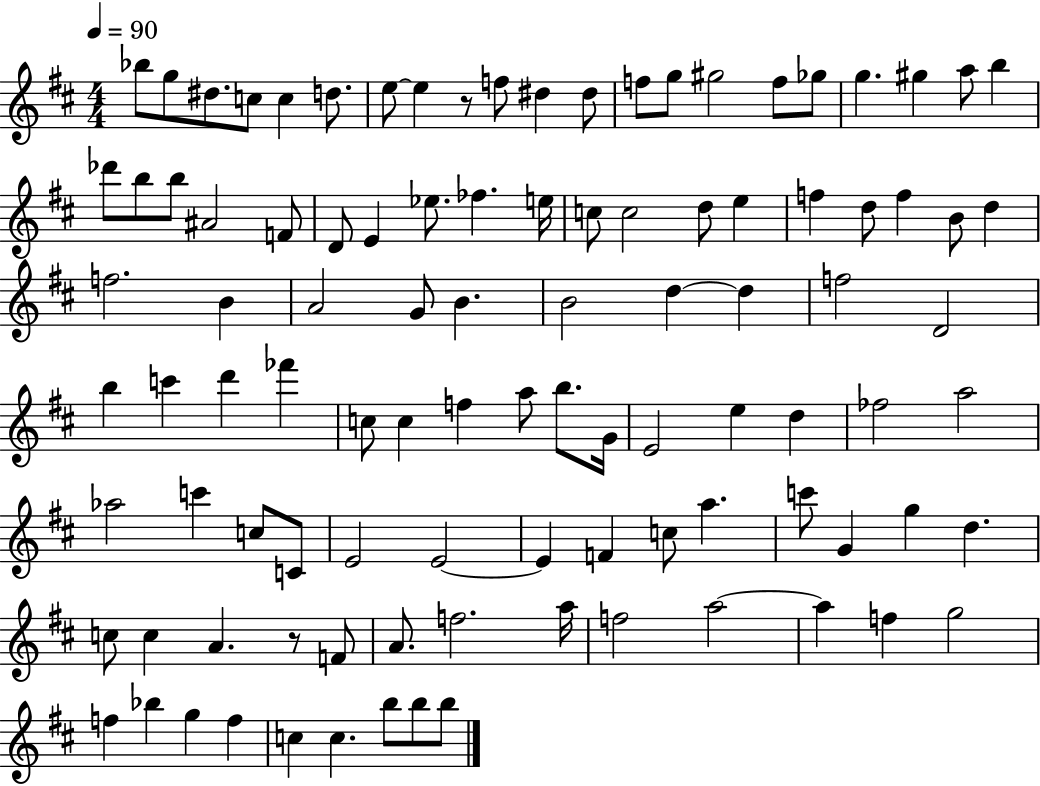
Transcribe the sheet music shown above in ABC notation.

X:1
T:
M:4/4
L:1/8
Q:1/4=90
K:D
_b g ^d3/2 =c =c2 =d3/2 | e- e2 z =f ^d2 ^d | =f g ^g4 =f _g | g3 ^g2 a b2 |
_d' b b ^A4 =F | D E2 _e3/2 _f3 =e/2 | =c =c4 d e2 | =f2 d =f2 B d2 |
=f6 B2 | A4 G B3 | B4 d2- d2 | =f4 D4 |
b2 =c'2 d'2 _f'2 | =c =c2 =f2 a b3/2 G/2 | E4 e2 d2 | _f4 a4 |
_a4 =c'2 =c =C | E4 E4- | E2 =F2 =c a3 | =c' G2 g2 d3 |
=c =c2 A3 z =F | A3/2 =f6 a/2 | =f4 a4- | a2 =f2 g4 |
=f2 _b2 g2 =f2 | =c2 =c3 b b b |]